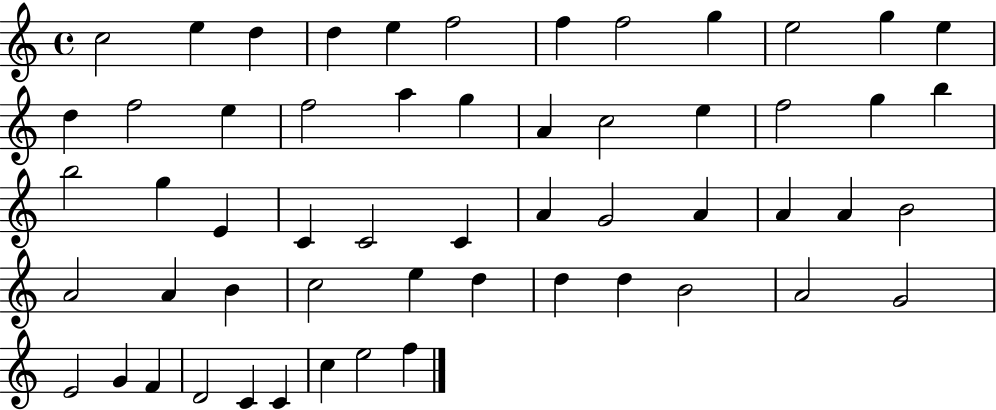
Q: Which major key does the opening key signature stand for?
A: C major